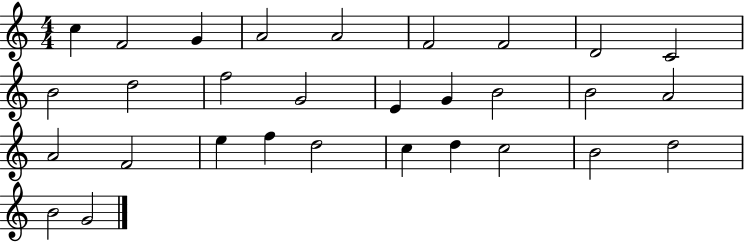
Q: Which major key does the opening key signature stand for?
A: C major